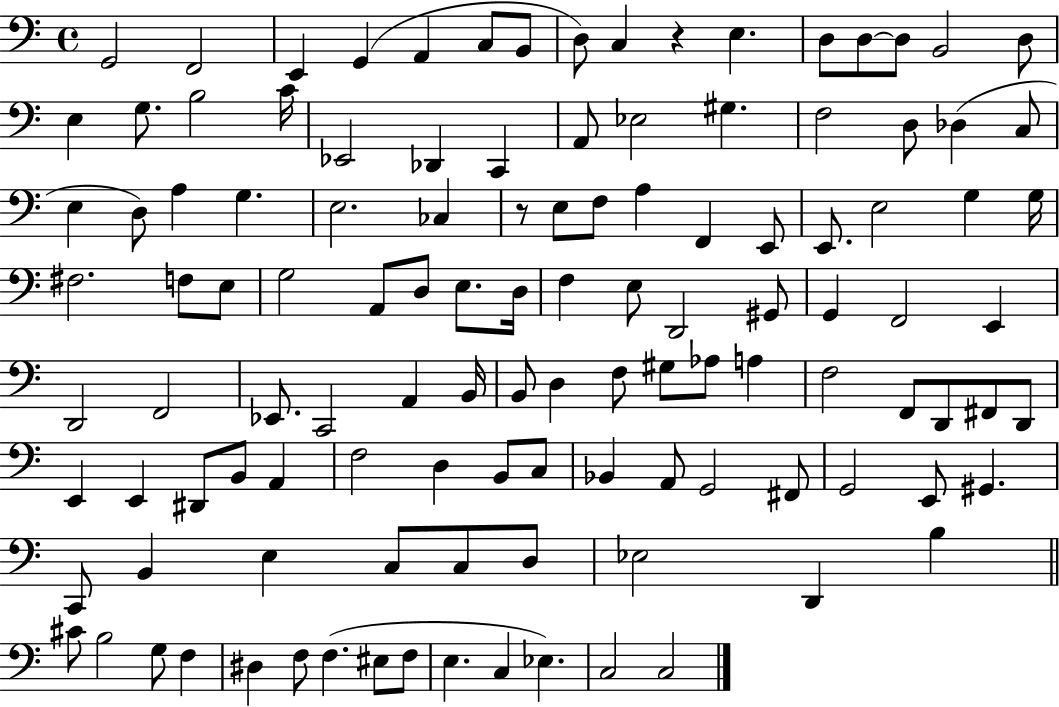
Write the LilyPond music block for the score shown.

{
  \clef bass
  \time 4/4
  \defaultTimeSignature
  \key c \major
  g,2 f,2 | e,4 g,4( a,4 c8 b,8 | d8) c4 r4 e4. | d8 d8~ d8 b,2 d8 | \break e4 g8. b2 c'16 | ees,2 des,4 c,4 | a,8 ees2 gis4. | f2 d8 des4( c8 | \break e4 d8) a4 g4. | e2. ces4 | r8 e8 f8 a4 f,4 e,8 | e,8. e2 g4 g16 | \break fis2. f8 e8 | g2 a,8 d8 e8. d16 | f4 e8 d,2 gis,8 | g,4 f,2 e,4 | \break d,2 f,2 | ees,8. c,2 a,4 b,16 | b,8 d4 f8 gis8 aes8 a4 | f2 f,8 d,8 fis,8 d,8 | \break e,4 e,4 dis,8 b,8 a,4 | f2 d4 b,8 c8 | bes,4 a,8 g,2 fis,8 | g,2 e,8 gis,4. | \break c,8 b,4 e4 c8 c8 d8 | ees2 d,4 b4 | \bar "||" \break \key c \major cis'8 b2 g8 f4 | dis4 f8 f4.( eis8 f8 | e4. c4 ees4.) | c2 c2 | \break \bar "|."
}